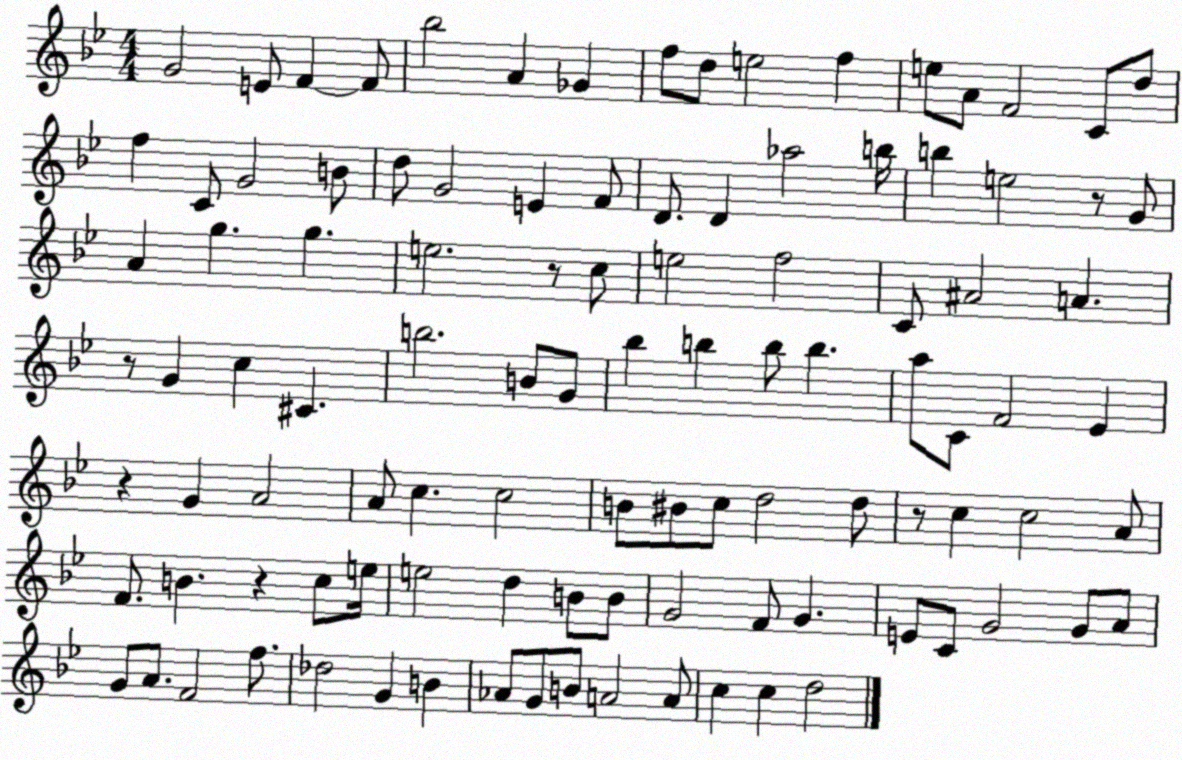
X:1
T:
M:4/4
L:1/8
K:Bb
G4 =E F2- F | b4 A2 _G2 | f d =e4 f2 | =e A F4 C d |
f2 C G4 =B | d G4 =E2 F | D3/2 D2 _a4 =b/2 | =b2 =e4 z G |
A2 g3 g3 | =e6 z c | =e4 f4 | C ^A4 =A3 |
z G2 c2 ^C3 | =b6 =B G | b2 =b2 =b =b3 | a C F4 E2 |
z2 G2 A4 | A c3 c4 | =B ^B c d4 d | z c2 c4 A |
F3/2 =B3 z2 c =e/2 | =e4 d2 =B =B | G4 F G3 | =E C G4 G A |
G A3/2 F4 f3/2 | _d4 G2 =B2 | _A G =B =A4 =A | c2 c2 d4 |]